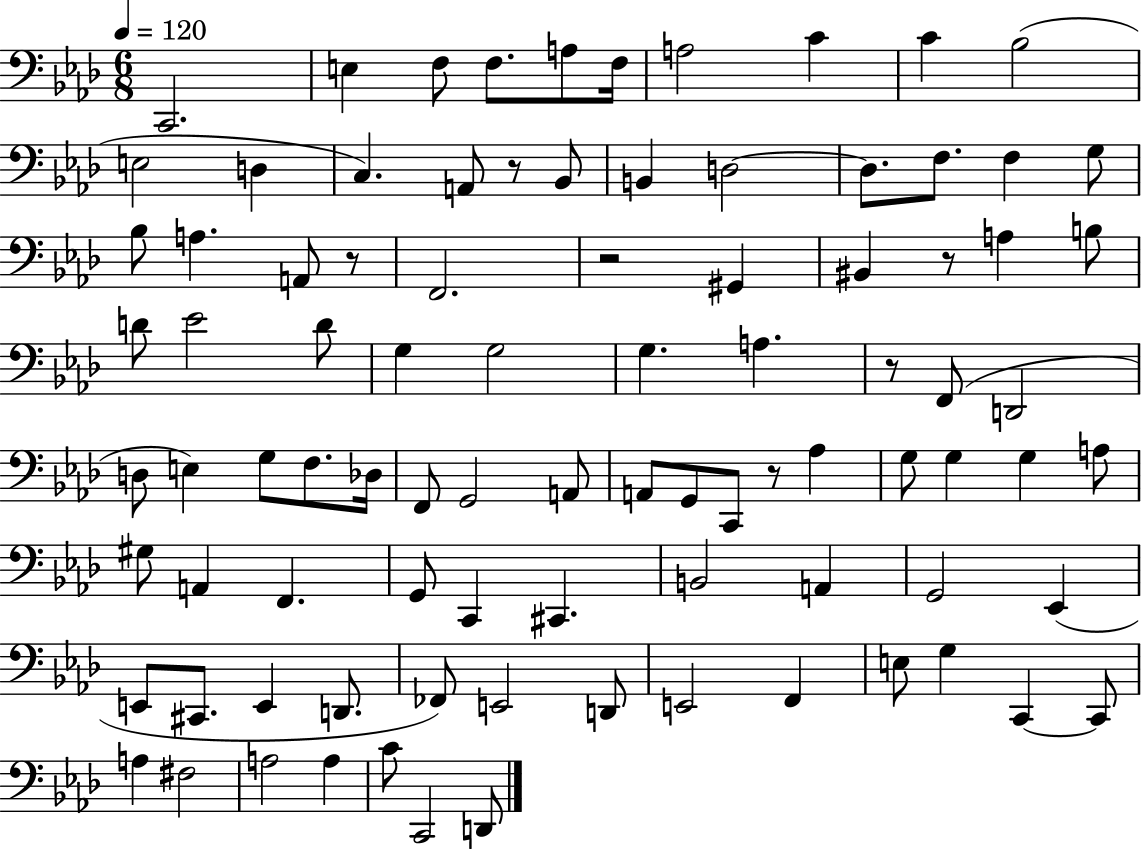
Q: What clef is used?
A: bass